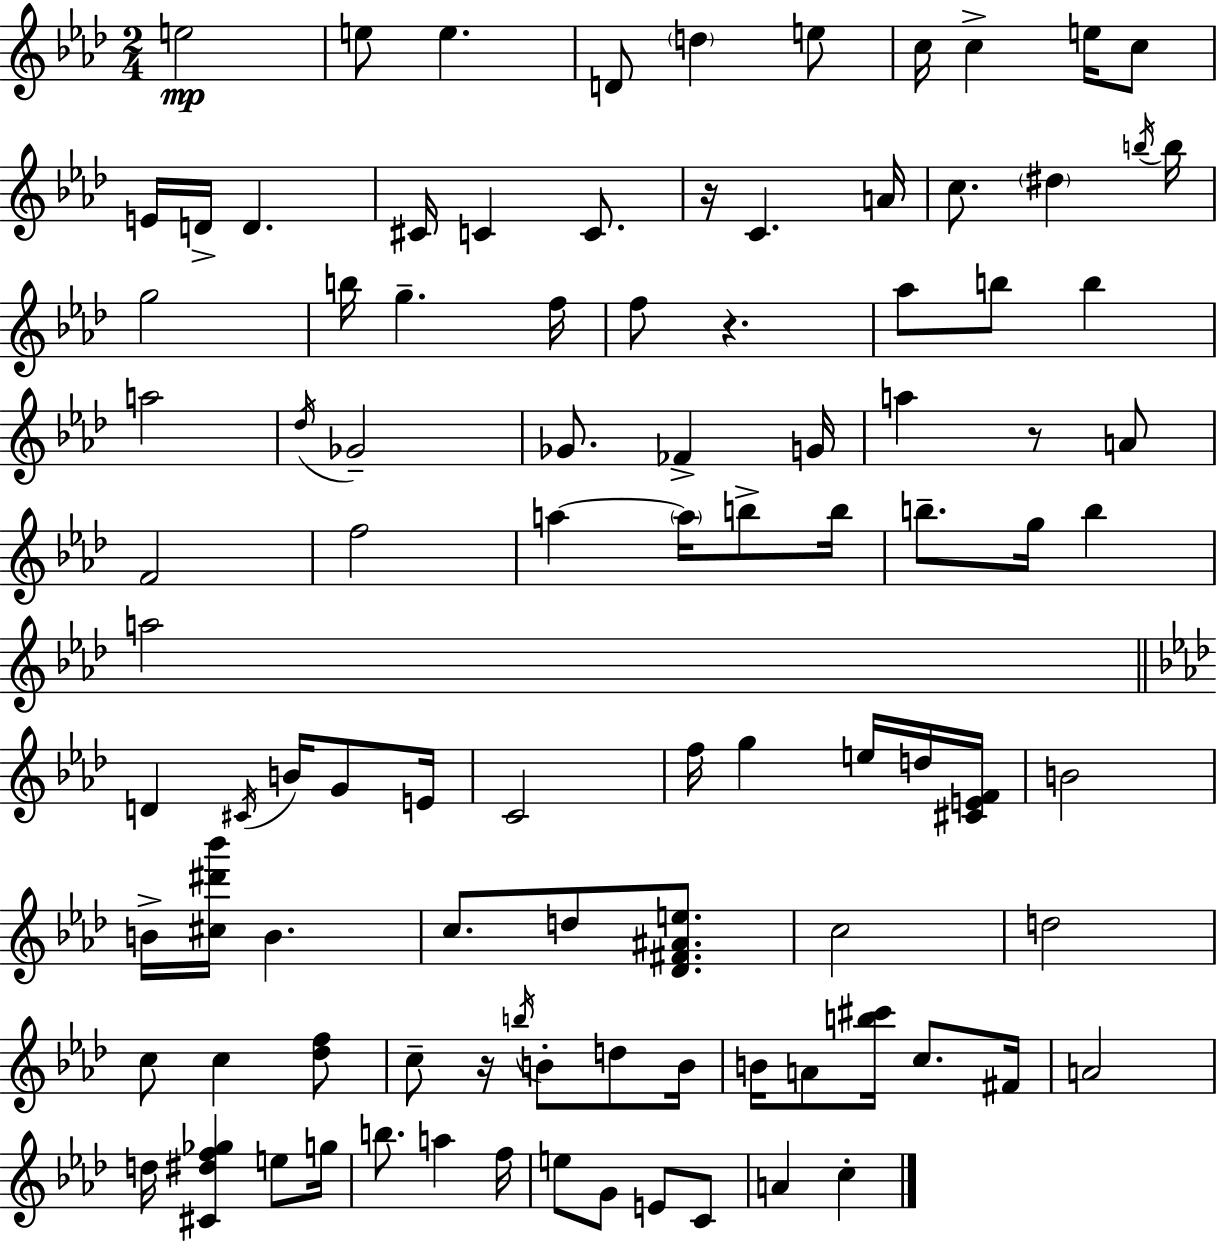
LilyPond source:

{
  \clef treble
  \numericTimeSignature
  \time 2/4
  \key f \minor
  e''2\mp | e''8 e''4. | d'8 \parenthesize d''4 e''8 | c''16 c''4-> e''16 c''8 | \break e'16 d'16-> d'4. | cis'16 c'4 c'8. | r16 c'4. a'16 | c''8. \parenthesize dis''4 \acciaccatura { b''16 } b''16 | \break g''2 | b''16 g''4.-- f''16 | f''8 r4. | aes''8 b''8 b''4 | \break a''2 | \acciaccatura { des''16 } ges'2-- | ges'8. fes'4-> g'16 | a''4 r8 a'8 | \break f'2 | f''2 | a''4~ \parenthesize a''16 b''8-> b''16 | b''8.-- g''16 b''4 | \break a''2 | \bar "||" \break \key aes \major d'4 \acciaccatura { cis'16 } b'16 g'8 e'16 | c'2 | f''16 g''4 e''16 d''16 <cis' e' f'>16 | b'2 | \break b'16-> <cis'' dis''' bes'''>16 b'4. | c''8. d''8 <des' fis' ais' e''>8. | c''2 | d''2 | \break c''8 c''4 <des'' f''>8 | c''8-- r16 \acciaccatura { b''16 } b'8-. d''8 b'16 | b'16 a'8 <b'' cis'''>16 c''8. fis'16 | a'2 | \break d''16 <cis' dis'' f'' ges''>4 e''8 g''16 | b''8. a''4 f''16 | e''8 g'8 e'8 c'8 | a'4 c''4-. | \break \bar "|."
}